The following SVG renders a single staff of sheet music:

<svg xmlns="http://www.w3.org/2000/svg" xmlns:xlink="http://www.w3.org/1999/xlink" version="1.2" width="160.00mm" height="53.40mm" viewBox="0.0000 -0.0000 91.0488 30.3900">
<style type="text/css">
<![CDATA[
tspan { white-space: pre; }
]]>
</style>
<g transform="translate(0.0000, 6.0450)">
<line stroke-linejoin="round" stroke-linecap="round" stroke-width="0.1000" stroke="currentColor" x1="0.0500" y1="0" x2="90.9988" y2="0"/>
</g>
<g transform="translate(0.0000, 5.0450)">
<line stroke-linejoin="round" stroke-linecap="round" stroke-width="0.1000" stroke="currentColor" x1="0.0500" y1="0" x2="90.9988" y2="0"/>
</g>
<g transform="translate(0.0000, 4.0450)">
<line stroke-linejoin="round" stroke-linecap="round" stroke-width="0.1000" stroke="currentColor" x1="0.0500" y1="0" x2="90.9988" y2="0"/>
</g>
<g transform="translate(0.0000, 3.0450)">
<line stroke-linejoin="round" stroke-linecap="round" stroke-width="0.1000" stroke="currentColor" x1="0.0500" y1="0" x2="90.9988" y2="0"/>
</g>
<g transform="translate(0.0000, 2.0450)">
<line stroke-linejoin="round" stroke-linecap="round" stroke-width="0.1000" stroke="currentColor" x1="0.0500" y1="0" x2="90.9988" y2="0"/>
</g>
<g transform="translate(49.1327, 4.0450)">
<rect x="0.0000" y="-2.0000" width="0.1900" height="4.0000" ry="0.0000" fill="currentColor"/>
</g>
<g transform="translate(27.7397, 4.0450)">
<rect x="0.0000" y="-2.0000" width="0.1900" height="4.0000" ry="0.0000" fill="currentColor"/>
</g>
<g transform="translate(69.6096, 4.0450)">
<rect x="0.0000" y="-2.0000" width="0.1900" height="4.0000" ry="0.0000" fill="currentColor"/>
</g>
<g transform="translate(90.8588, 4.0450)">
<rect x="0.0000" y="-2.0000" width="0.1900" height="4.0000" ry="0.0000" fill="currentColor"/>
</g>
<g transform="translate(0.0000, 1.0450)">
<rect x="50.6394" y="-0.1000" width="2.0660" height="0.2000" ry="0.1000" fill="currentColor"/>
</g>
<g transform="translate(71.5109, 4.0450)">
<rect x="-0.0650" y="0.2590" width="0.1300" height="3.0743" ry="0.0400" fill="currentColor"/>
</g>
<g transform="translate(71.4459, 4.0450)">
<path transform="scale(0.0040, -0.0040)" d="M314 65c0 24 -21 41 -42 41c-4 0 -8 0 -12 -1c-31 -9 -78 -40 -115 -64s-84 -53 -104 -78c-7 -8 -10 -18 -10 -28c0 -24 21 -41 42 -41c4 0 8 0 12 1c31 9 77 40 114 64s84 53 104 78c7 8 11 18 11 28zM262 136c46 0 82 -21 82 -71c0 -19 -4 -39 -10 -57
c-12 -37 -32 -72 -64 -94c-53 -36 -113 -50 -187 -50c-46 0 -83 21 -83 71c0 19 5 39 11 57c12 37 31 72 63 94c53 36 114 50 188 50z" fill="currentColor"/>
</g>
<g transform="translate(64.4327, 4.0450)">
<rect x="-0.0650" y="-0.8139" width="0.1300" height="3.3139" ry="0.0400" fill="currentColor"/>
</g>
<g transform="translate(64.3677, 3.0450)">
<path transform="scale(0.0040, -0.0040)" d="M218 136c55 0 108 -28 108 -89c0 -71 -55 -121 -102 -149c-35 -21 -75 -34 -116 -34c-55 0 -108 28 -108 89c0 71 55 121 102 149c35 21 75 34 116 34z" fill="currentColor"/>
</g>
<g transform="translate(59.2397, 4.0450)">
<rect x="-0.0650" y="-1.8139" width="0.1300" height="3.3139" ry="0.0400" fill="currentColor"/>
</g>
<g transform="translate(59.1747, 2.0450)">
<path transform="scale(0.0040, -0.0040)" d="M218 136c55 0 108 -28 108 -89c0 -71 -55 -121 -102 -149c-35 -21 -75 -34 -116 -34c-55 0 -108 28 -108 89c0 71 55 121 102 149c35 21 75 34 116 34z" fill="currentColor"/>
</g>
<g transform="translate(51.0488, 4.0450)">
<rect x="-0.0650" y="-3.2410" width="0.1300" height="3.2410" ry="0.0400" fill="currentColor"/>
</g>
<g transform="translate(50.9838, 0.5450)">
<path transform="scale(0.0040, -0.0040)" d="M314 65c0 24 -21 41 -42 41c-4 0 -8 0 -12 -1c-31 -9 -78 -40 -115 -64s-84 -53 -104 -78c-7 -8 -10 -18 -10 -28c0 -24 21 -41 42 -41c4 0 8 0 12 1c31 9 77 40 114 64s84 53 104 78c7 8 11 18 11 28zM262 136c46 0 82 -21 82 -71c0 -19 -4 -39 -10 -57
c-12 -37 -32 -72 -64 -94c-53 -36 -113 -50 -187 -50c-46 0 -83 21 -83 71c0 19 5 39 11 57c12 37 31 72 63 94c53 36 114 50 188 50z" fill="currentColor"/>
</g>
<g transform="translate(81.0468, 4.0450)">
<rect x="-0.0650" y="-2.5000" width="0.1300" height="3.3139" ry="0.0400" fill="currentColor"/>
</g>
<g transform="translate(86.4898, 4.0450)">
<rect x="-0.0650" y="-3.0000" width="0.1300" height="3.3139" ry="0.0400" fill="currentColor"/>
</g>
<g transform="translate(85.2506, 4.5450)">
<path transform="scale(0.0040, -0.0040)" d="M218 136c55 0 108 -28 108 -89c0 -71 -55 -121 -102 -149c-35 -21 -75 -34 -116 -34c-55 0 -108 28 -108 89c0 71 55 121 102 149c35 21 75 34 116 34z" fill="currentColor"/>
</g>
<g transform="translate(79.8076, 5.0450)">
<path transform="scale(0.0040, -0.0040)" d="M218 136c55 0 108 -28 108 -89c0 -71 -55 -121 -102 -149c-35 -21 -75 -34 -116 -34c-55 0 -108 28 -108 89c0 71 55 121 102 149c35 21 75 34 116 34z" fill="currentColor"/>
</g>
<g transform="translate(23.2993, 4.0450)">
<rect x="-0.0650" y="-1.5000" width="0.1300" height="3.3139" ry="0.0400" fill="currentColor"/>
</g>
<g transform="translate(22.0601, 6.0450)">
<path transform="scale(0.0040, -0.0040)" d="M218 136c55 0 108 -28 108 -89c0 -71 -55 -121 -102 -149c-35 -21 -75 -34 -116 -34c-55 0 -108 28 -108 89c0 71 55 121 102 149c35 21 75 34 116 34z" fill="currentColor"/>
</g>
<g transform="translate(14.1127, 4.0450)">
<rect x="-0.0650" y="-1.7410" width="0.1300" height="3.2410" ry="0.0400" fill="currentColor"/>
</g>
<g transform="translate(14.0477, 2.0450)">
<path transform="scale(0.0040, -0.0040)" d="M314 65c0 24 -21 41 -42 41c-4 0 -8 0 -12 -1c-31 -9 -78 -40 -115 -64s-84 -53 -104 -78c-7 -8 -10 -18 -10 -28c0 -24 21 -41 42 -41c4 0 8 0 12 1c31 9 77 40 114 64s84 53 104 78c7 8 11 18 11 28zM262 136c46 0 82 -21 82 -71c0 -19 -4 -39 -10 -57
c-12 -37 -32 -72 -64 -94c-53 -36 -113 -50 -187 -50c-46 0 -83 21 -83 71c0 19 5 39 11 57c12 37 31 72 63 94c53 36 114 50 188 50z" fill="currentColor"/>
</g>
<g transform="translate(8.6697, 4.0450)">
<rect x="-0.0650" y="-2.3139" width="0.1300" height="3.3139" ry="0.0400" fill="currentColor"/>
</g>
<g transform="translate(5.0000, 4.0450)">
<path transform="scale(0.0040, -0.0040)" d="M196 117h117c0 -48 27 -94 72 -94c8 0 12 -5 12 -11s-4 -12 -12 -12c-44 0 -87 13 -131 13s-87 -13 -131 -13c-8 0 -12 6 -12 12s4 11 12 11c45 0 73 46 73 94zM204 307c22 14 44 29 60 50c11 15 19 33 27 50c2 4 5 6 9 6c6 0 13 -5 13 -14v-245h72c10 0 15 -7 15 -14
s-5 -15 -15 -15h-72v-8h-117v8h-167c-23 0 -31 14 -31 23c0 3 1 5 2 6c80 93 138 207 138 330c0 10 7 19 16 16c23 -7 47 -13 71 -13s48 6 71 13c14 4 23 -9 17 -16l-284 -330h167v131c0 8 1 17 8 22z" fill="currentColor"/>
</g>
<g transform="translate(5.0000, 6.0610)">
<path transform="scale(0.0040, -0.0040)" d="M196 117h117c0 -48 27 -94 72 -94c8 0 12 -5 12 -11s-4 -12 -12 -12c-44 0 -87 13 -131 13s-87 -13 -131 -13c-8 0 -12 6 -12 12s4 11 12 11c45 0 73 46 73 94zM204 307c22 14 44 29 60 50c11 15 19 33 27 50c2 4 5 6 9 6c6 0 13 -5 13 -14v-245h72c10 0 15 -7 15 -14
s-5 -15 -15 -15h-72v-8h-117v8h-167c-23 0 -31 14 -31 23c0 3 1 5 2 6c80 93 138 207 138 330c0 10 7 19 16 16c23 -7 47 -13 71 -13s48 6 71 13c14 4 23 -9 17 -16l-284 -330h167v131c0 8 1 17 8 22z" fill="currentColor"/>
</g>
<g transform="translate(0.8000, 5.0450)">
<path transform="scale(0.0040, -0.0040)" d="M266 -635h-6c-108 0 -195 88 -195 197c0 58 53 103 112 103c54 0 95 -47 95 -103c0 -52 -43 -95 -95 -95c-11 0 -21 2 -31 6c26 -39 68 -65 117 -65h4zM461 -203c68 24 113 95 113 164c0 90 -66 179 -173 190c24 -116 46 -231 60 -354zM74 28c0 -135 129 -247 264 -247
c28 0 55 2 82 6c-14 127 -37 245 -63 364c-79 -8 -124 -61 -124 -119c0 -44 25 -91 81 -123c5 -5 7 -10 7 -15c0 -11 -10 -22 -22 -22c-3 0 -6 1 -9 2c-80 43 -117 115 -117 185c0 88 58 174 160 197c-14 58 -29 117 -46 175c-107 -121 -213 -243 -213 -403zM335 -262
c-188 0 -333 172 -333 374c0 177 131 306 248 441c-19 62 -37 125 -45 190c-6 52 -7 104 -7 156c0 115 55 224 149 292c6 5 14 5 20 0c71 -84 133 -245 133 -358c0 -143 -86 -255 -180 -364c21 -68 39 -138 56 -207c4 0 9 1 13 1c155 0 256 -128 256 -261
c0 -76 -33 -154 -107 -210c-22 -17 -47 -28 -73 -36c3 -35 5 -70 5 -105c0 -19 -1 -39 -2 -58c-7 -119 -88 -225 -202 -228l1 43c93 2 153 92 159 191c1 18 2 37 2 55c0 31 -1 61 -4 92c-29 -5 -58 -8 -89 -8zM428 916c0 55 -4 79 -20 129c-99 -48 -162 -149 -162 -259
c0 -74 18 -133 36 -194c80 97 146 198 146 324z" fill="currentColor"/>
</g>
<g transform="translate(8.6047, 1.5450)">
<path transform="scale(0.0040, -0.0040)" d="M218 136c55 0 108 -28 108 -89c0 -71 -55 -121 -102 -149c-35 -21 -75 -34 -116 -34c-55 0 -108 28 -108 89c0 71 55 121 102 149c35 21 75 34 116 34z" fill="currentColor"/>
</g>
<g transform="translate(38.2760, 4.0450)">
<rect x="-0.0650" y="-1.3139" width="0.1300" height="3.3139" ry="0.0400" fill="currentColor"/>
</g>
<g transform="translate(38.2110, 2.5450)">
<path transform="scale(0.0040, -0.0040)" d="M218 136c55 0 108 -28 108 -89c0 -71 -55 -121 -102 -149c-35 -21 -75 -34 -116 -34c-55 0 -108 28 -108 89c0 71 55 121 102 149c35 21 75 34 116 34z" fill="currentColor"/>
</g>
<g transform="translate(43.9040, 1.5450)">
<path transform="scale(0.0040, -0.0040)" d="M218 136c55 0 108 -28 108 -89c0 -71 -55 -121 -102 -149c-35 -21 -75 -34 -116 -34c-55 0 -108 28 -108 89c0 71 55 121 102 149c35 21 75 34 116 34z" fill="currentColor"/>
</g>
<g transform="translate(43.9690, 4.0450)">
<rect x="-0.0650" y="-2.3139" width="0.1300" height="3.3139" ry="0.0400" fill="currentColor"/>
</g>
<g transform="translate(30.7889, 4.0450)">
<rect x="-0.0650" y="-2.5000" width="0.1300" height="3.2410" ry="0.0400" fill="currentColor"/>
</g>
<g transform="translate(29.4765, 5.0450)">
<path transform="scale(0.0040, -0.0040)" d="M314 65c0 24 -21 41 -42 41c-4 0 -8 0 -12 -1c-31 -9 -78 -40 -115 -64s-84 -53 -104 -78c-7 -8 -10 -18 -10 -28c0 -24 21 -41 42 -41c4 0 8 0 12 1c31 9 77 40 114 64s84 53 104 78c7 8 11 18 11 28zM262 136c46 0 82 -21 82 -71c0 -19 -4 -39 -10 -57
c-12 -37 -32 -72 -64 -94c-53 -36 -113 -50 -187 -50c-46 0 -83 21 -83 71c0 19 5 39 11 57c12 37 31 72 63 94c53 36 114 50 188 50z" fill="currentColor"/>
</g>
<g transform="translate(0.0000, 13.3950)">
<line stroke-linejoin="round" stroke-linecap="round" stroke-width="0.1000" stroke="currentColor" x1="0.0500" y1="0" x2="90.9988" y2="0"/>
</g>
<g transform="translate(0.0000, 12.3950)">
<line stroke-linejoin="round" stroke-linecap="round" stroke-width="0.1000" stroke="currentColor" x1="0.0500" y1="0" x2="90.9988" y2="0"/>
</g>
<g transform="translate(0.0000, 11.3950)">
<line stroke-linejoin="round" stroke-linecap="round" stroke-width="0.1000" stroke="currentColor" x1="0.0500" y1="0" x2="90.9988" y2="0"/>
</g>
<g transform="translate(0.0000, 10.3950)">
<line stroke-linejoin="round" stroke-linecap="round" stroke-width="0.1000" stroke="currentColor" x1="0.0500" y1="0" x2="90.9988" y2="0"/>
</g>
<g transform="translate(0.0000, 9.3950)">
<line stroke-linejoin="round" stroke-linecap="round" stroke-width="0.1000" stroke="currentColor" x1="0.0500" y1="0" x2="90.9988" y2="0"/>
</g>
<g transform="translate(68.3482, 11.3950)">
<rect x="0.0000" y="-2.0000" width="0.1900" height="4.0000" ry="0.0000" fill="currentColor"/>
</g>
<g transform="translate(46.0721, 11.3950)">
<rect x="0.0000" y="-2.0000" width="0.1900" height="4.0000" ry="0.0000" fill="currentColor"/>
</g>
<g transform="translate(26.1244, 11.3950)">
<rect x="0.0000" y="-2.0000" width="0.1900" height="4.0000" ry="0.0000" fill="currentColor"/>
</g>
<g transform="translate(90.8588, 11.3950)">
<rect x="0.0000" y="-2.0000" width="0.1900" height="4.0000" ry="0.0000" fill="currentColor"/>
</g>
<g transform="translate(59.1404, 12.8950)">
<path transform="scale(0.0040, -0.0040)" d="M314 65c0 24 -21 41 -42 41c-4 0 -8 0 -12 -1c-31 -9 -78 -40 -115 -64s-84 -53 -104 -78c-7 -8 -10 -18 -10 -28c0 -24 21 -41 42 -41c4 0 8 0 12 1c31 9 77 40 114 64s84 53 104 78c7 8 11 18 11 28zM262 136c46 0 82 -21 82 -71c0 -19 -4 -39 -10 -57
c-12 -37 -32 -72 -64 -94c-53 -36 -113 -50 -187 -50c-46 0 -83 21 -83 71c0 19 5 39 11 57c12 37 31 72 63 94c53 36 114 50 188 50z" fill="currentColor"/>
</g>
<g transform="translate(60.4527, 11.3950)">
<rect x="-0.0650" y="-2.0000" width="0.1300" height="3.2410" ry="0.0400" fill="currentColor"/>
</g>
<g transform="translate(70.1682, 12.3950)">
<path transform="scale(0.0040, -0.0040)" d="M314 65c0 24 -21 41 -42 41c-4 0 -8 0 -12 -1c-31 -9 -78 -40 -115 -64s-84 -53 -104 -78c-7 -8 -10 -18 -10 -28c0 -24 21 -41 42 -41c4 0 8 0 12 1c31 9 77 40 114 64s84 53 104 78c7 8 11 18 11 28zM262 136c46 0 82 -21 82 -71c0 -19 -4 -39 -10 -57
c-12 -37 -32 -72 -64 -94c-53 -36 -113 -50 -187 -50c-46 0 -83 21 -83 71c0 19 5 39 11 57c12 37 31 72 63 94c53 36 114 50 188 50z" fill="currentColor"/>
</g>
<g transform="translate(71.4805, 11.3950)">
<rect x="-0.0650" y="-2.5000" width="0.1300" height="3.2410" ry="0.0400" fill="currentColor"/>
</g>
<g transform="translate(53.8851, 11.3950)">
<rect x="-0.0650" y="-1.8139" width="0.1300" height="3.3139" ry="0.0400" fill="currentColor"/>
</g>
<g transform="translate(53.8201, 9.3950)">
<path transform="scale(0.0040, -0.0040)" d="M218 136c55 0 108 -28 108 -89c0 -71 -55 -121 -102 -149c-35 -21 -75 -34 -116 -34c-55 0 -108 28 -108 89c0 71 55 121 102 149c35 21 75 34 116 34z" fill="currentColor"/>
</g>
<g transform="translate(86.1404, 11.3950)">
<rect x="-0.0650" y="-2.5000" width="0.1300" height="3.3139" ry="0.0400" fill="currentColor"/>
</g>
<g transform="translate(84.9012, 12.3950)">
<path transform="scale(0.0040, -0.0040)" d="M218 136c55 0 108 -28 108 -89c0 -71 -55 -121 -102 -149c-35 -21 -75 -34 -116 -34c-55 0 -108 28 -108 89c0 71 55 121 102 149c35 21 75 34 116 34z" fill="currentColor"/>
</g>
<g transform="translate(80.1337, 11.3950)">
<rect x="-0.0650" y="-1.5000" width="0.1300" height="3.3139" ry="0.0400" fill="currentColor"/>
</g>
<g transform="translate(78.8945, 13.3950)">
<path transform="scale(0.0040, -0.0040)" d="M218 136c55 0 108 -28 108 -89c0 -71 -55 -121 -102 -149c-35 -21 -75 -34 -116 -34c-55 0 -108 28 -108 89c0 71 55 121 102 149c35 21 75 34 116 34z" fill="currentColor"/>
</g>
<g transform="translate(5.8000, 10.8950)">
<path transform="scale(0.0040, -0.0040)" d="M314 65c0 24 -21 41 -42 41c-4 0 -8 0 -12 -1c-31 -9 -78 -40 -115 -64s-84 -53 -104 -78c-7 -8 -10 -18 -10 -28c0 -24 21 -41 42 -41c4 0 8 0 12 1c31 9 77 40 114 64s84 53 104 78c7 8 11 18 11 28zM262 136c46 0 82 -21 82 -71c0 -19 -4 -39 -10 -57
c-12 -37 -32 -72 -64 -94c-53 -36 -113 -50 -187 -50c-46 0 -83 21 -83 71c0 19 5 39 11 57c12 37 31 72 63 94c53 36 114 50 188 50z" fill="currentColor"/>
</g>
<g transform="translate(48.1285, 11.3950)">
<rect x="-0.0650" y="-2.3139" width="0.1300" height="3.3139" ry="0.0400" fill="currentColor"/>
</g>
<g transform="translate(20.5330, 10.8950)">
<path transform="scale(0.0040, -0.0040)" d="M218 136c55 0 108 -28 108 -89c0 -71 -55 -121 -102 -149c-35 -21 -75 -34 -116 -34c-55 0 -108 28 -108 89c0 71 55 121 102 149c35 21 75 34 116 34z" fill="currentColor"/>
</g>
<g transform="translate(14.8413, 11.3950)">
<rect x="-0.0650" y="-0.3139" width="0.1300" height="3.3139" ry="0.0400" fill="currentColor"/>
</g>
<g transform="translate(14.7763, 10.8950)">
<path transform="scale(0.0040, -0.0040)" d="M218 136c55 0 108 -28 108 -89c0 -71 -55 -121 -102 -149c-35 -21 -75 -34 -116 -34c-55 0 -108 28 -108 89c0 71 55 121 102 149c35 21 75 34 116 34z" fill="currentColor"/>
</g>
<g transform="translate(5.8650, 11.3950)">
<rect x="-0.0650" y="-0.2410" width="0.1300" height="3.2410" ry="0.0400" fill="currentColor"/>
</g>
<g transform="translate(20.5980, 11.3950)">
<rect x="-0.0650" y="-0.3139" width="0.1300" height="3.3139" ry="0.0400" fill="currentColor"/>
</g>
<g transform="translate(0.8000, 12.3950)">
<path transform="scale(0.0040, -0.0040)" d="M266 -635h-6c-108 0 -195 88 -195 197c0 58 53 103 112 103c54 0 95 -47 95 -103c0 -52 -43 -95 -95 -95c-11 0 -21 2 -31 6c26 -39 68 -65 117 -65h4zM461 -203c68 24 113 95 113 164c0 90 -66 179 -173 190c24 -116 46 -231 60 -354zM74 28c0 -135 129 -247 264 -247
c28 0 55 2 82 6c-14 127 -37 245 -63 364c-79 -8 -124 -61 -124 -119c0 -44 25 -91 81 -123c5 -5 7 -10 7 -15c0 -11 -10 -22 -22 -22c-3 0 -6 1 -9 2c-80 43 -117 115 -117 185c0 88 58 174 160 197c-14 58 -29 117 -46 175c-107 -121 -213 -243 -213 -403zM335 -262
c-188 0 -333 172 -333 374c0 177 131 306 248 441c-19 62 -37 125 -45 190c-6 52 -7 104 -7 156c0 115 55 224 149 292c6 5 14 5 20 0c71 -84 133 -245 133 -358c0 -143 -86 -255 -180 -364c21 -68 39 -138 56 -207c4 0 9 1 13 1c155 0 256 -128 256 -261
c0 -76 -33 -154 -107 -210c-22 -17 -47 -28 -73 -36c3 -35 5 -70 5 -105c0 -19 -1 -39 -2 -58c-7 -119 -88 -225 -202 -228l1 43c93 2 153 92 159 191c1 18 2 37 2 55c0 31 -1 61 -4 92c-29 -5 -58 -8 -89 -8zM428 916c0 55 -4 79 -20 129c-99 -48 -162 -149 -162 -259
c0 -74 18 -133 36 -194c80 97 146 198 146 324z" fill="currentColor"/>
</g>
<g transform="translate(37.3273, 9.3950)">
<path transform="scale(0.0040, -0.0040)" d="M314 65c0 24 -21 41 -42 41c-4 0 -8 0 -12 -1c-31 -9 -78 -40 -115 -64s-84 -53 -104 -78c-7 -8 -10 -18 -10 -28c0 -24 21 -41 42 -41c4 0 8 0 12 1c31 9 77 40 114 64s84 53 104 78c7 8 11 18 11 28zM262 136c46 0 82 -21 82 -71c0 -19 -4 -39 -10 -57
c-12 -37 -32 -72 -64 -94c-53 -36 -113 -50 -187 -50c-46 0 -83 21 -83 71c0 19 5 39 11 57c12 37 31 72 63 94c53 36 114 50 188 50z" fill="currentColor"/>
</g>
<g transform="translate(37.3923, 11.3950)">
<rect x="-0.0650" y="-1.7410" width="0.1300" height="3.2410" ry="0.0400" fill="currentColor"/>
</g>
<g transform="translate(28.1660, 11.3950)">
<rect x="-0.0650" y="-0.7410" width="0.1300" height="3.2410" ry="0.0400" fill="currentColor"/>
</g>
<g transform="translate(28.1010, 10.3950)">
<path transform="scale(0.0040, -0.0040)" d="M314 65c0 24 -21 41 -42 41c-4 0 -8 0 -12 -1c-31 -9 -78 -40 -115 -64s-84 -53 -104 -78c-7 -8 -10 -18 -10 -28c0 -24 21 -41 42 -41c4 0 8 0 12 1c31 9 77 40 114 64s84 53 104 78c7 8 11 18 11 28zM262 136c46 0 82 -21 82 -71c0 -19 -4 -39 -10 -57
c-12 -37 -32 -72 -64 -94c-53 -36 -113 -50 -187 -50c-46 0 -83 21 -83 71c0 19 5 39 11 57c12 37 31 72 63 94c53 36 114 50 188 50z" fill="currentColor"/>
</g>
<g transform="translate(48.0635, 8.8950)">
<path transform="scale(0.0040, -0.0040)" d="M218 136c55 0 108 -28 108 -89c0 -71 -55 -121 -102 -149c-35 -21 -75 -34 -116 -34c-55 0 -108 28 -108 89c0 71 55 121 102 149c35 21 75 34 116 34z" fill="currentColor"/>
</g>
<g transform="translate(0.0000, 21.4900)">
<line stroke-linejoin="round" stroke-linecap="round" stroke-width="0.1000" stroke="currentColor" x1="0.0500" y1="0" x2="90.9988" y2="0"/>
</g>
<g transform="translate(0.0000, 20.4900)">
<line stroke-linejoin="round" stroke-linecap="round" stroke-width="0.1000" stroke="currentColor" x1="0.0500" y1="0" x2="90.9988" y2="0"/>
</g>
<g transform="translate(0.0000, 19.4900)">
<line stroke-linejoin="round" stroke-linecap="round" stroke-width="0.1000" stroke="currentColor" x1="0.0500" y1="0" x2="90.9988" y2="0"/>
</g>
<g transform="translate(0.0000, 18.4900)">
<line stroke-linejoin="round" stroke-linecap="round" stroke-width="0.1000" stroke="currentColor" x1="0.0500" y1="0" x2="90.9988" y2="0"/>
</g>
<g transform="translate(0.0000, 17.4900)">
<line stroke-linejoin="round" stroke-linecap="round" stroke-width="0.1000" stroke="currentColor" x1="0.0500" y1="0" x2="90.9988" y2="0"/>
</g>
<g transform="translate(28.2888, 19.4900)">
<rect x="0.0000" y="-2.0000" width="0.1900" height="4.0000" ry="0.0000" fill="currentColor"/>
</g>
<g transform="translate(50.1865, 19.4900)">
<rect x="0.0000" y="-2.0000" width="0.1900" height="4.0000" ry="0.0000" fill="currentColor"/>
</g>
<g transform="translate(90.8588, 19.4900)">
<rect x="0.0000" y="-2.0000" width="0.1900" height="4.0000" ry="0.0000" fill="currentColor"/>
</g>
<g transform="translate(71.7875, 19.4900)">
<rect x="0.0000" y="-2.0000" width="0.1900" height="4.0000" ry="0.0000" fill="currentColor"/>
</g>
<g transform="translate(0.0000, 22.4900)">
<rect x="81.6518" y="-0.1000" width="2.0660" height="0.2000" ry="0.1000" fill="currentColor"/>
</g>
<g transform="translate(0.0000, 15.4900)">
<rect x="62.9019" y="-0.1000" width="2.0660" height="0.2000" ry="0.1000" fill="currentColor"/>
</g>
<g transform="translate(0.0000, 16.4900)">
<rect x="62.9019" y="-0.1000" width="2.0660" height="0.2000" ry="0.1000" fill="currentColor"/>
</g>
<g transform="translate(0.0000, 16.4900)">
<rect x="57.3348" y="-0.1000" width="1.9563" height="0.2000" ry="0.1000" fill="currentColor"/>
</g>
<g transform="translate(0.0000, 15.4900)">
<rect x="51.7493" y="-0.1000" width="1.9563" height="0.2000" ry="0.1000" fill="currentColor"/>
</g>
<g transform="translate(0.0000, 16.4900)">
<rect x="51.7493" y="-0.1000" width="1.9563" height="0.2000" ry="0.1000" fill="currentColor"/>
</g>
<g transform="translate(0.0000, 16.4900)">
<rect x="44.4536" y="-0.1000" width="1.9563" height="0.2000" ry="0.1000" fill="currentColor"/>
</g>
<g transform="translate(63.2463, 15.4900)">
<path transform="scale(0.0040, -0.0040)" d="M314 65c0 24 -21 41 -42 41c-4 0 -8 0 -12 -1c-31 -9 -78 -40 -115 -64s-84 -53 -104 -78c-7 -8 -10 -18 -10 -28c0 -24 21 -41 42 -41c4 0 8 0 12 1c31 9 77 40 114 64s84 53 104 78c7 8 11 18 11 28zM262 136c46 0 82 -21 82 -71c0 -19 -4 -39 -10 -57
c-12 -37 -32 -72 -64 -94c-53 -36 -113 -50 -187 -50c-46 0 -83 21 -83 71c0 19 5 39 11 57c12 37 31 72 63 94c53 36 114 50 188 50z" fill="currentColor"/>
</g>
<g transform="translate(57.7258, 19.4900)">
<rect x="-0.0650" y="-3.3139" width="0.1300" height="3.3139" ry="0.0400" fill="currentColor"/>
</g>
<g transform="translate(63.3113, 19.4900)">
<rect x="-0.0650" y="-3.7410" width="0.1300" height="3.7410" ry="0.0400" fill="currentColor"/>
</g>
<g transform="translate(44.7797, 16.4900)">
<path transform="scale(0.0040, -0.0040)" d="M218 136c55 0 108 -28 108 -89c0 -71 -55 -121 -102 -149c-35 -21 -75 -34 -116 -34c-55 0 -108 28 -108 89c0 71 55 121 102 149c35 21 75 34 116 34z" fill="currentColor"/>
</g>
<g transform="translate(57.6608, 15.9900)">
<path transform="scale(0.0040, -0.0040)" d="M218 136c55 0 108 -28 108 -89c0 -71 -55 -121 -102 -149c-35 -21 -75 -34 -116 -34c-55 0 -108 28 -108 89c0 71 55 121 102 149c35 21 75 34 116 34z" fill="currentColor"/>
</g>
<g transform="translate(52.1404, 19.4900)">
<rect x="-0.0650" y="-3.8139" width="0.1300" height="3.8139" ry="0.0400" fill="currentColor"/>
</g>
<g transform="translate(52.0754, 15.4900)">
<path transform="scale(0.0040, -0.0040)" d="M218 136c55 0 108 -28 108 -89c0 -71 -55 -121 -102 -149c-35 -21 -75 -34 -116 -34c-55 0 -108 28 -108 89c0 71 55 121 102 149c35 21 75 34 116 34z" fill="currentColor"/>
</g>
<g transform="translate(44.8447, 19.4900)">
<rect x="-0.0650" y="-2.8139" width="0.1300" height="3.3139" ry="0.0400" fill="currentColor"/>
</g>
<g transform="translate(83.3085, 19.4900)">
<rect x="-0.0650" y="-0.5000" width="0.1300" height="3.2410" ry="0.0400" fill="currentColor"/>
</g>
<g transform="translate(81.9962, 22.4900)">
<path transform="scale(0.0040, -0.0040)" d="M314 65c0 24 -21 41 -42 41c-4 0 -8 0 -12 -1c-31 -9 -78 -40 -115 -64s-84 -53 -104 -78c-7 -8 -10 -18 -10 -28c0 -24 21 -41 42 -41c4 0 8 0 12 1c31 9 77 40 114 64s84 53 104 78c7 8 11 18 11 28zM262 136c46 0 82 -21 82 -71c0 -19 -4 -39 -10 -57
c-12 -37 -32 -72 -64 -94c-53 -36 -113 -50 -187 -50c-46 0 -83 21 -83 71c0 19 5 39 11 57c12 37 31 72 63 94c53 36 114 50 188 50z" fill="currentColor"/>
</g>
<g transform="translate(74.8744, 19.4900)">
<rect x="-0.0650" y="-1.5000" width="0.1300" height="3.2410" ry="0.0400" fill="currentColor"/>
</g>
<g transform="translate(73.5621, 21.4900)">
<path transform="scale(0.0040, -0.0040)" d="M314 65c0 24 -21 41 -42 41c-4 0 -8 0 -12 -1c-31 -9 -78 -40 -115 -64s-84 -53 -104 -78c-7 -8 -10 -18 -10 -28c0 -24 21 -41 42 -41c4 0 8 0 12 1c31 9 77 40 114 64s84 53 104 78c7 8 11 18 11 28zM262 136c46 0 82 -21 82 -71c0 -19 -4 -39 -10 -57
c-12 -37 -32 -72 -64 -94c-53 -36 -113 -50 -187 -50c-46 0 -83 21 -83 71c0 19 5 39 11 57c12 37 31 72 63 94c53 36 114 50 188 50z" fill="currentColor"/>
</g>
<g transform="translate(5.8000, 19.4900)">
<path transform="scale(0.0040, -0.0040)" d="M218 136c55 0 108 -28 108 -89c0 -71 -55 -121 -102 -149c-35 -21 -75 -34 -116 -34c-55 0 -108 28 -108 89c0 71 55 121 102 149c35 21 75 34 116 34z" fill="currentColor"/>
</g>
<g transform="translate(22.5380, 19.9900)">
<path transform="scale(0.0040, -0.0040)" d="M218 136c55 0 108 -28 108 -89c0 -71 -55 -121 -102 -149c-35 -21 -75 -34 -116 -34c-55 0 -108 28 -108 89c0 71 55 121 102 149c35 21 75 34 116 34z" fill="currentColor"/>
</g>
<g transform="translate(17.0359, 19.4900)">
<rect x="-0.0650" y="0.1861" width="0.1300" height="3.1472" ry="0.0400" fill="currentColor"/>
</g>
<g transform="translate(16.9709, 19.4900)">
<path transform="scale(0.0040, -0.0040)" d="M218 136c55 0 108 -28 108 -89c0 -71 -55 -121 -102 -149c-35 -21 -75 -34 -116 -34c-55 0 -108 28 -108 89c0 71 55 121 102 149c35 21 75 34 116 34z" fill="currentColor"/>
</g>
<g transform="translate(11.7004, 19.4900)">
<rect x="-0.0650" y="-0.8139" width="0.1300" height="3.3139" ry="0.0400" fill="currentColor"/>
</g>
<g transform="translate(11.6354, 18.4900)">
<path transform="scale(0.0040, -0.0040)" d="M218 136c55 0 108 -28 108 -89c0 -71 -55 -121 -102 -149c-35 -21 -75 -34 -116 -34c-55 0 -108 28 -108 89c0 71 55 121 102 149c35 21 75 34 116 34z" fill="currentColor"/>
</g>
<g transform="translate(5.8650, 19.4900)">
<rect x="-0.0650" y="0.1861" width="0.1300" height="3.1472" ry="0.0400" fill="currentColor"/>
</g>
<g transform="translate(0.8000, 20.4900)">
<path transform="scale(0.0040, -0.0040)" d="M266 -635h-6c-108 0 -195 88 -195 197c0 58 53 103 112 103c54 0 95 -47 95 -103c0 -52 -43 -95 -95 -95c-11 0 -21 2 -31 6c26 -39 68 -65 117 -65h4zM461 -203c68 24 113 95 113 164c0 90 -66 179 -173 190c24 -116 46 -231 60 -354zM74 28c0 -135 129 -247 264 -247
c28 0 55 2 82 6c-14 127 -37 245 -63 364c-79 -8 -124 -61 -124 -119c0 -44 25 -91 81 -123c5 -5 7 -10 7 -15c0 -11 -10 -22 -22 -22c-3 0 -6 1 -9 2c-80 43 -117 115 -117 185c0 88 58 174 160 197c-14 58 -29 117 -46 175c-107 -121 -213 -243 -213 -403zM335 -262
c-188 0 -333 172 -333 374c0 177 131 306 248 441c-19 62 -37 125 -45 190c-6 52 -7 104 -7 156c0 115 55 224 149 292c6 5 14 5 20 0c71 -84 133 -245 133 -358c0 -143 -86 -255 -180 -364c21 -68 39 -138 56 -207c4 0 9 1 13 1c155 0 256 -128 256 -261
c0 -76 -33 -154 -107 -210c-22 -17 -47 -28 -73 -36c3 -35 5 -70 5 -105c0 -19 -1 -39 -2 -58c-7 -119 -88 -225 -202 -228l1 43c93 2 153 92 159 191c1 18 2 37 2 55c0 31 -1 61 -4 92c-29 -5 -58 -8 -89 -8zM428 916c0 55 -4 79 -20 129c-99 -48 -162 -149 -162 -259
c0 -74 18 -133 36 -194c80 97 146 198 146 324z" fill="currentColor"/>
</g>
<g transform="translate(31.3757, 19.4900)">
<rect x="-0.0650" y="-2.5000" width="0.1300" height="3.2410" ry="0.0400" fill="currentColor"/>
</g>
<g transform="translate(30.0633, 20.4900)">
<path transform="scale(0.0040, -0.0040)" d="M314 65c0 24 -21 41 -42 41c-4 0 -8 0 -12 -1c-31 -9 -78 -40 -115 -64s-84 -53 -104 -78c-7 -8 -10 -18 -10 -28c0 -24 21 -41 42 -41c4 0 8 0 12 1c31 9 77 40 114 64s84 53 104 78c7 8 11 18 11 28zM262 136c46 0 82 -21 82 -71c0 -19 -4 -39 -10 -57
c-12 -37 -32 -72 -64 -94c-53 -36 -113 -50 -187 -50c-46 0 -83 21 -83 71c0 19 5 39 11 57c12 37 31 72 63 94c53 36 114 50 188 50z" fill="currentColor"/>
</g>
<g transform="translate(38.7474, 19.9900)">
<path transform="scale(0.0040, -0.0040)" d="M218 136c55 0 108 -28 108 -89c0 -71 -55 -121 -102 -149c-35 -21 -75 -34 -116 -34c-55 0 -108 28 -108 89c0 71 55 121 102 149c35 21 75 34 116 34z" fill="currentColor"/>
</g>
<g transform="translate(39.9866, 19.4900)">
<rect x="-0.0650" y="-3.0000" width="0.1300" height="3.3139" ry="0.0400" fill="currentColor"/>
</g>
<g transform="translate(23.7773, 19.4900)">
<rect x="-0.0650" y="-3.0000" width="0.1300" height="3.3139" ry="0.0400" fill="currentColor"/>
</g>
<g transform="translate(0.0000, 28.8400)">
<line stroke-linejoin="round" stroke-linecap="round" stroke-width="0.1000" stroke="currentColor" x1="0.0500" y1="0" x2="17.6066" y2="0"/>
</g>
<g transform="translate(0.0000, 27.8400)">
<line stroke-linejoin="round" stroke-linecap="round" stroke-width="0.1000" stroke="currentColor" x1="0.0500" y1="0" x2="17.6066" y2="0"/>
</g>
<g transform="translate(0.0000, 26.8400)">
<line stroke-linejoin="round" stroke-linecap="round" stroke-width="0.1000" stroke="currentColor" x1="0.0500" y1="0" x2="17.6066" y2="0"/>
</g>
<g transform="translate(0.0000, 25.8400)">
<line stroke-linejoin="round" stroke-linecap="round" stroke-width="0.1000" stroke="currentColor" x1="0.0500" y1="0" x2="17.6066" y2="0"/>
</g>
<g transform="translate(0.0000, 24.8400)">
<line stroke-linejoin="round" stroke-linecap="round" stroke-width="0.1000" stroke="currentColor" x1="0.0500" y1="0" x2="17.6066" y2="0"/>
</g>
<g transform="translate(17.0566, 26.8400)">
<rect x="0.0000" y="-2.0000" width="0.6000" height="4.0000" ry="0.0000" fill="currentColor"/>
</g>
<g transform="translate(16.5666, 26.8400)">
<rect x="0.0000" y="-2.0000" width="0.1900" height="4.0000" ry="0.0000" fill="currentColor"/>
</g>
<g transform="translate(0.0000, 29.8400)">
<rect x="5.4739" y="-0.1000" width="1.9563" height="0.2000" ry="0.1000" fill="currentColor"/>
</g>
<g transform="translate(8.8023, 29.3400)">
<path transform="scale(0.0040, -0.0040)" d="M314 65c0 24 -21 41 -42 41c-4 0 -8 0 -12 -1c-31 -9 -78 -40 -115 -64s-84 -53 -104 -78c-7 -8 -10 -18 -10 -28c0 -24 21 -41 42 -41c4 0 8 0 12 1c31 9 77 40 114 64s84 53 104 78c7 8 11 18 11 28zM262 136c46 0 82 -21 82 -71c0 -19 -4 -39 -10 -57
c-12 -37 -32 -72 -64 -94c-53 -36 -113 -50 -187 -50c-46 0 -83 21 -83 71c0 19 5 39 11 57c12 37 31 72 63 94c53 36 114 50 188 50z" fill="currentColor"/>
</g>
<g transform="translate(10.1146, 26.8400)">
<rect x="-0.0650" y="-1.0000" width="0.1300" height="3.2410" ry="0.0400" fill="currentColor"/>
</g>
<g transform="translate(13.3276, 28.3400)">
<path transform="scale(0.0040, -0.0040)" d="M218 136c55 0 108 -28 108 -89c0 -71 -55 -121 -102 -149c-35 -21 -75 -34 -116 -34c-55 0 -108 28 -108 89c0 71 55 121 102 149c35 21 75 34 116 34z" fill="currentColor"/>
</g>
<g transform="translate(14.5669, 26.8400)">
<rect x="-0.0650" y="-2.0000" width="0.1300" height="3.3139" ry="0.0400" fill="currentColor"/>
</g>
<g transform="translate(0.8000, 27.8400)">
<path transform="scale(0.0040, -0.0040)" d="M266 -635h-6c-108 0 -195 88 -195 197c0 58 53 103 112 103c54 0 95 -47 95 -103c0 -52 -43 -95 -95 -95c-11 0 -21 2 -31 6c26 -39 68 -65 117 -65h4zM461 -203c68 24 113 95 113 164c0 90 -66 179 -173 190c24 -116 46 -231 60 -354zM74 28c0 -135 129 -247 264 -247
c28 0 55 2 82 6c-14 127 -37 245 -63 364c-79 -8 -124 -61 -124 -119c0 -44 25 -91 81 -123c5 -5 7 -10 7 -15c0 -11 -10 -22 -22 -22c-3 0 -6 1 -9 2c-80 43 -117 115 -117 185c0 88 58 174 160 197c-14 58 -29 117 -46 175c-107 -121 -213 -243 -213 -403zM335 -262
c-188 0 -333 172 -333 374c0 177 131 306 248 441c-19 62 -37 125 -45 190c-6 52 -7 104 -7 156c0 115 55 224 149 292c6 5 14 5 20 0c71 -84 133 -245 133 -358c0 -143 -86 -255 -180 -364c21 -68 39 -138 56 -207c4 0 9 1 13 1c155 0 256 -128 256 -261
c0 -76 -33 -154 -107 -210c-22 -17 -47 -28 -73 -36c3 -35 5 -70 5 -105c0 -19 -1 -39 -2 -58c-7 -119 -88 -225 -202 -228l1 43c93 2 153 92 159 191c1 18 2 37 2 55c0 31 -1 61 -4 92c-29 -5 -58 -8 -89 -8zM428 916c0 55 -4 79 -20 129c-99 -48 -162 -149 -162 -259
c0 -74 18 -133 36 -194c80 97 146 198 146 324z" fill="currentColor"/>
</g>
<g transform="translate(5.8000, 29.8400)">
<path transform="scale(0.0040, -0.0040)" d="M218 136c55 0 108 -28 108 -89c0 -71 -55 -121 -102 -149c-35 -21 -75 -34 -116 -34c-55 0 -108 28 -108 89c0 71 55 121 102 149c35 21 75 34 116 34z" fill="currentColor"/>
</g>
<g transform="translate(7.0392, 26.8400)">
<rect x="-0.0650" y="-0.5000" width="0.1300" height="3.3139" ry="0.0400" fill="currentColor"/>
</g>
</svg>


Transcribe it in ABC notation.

X:1
T:
M:4/4
L:1/8
K:C
g2 f4 E2 | G4 e2 g2 | b4 f2 d2 | B4 G2 A2 |
c4 c2 c2 | d4 f4 | g2 f2 F4 | G4 E2 G2 |
B2 d2 B2 A2 | G4 A2 a2 | c'2 b2 c'4 | E4 C4 |
C2 D4 F2 |]